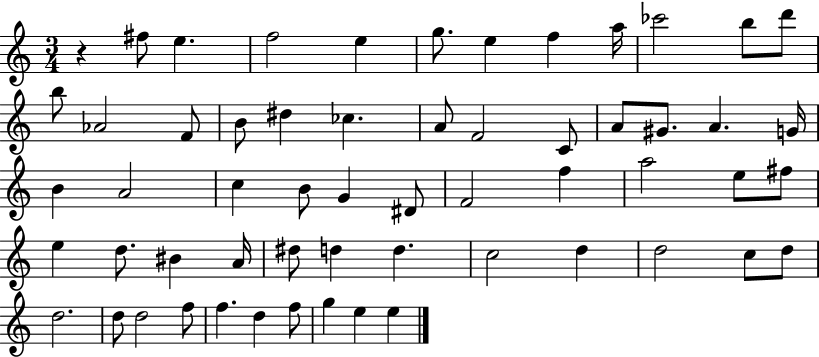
R/q F#5/e E5/q. F5/h E5/q G5/e. E5/q F5/q A5/s Cb6/h B5/e D6/e B5/e Ab4/h F4/e B4/e D#5/q Cb5/q. A4/e F4/h C4/e A4/e G#4/e. A4/q. G4/s B4/q A4/h C5/q B4/e G4/q D#4/e F4/h F5/q A5/h E5/e F#5/e E5/q D5/e. B#4/q A4/s D#5/e D5/q D5/q. C5/h D5/q D5/h C5/e D5/e D5/h. D5/e D5/h F5/e F5/q. D5/q F5/e G5/q E5/q E5/q